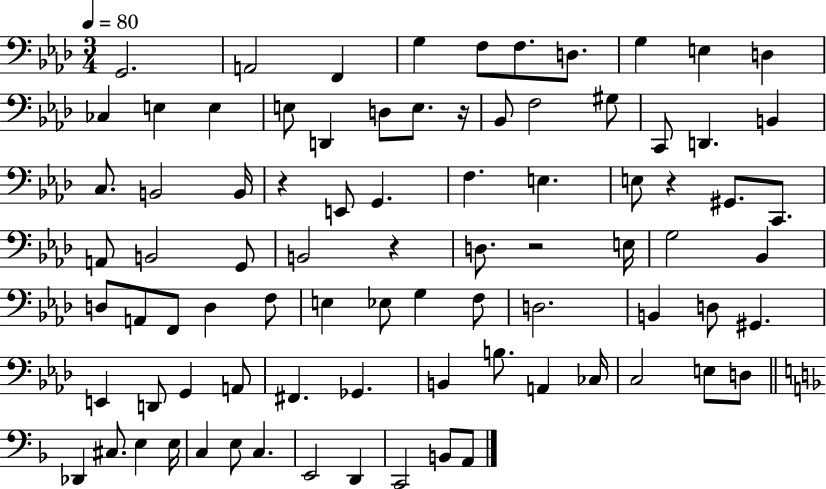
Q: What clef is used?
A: bass